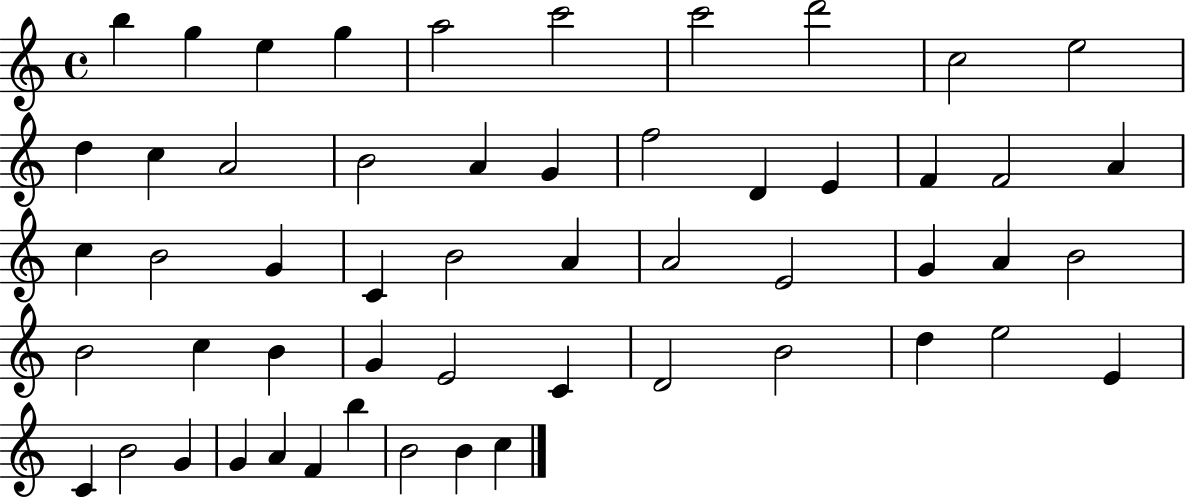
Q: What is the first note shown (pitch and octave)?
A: B5